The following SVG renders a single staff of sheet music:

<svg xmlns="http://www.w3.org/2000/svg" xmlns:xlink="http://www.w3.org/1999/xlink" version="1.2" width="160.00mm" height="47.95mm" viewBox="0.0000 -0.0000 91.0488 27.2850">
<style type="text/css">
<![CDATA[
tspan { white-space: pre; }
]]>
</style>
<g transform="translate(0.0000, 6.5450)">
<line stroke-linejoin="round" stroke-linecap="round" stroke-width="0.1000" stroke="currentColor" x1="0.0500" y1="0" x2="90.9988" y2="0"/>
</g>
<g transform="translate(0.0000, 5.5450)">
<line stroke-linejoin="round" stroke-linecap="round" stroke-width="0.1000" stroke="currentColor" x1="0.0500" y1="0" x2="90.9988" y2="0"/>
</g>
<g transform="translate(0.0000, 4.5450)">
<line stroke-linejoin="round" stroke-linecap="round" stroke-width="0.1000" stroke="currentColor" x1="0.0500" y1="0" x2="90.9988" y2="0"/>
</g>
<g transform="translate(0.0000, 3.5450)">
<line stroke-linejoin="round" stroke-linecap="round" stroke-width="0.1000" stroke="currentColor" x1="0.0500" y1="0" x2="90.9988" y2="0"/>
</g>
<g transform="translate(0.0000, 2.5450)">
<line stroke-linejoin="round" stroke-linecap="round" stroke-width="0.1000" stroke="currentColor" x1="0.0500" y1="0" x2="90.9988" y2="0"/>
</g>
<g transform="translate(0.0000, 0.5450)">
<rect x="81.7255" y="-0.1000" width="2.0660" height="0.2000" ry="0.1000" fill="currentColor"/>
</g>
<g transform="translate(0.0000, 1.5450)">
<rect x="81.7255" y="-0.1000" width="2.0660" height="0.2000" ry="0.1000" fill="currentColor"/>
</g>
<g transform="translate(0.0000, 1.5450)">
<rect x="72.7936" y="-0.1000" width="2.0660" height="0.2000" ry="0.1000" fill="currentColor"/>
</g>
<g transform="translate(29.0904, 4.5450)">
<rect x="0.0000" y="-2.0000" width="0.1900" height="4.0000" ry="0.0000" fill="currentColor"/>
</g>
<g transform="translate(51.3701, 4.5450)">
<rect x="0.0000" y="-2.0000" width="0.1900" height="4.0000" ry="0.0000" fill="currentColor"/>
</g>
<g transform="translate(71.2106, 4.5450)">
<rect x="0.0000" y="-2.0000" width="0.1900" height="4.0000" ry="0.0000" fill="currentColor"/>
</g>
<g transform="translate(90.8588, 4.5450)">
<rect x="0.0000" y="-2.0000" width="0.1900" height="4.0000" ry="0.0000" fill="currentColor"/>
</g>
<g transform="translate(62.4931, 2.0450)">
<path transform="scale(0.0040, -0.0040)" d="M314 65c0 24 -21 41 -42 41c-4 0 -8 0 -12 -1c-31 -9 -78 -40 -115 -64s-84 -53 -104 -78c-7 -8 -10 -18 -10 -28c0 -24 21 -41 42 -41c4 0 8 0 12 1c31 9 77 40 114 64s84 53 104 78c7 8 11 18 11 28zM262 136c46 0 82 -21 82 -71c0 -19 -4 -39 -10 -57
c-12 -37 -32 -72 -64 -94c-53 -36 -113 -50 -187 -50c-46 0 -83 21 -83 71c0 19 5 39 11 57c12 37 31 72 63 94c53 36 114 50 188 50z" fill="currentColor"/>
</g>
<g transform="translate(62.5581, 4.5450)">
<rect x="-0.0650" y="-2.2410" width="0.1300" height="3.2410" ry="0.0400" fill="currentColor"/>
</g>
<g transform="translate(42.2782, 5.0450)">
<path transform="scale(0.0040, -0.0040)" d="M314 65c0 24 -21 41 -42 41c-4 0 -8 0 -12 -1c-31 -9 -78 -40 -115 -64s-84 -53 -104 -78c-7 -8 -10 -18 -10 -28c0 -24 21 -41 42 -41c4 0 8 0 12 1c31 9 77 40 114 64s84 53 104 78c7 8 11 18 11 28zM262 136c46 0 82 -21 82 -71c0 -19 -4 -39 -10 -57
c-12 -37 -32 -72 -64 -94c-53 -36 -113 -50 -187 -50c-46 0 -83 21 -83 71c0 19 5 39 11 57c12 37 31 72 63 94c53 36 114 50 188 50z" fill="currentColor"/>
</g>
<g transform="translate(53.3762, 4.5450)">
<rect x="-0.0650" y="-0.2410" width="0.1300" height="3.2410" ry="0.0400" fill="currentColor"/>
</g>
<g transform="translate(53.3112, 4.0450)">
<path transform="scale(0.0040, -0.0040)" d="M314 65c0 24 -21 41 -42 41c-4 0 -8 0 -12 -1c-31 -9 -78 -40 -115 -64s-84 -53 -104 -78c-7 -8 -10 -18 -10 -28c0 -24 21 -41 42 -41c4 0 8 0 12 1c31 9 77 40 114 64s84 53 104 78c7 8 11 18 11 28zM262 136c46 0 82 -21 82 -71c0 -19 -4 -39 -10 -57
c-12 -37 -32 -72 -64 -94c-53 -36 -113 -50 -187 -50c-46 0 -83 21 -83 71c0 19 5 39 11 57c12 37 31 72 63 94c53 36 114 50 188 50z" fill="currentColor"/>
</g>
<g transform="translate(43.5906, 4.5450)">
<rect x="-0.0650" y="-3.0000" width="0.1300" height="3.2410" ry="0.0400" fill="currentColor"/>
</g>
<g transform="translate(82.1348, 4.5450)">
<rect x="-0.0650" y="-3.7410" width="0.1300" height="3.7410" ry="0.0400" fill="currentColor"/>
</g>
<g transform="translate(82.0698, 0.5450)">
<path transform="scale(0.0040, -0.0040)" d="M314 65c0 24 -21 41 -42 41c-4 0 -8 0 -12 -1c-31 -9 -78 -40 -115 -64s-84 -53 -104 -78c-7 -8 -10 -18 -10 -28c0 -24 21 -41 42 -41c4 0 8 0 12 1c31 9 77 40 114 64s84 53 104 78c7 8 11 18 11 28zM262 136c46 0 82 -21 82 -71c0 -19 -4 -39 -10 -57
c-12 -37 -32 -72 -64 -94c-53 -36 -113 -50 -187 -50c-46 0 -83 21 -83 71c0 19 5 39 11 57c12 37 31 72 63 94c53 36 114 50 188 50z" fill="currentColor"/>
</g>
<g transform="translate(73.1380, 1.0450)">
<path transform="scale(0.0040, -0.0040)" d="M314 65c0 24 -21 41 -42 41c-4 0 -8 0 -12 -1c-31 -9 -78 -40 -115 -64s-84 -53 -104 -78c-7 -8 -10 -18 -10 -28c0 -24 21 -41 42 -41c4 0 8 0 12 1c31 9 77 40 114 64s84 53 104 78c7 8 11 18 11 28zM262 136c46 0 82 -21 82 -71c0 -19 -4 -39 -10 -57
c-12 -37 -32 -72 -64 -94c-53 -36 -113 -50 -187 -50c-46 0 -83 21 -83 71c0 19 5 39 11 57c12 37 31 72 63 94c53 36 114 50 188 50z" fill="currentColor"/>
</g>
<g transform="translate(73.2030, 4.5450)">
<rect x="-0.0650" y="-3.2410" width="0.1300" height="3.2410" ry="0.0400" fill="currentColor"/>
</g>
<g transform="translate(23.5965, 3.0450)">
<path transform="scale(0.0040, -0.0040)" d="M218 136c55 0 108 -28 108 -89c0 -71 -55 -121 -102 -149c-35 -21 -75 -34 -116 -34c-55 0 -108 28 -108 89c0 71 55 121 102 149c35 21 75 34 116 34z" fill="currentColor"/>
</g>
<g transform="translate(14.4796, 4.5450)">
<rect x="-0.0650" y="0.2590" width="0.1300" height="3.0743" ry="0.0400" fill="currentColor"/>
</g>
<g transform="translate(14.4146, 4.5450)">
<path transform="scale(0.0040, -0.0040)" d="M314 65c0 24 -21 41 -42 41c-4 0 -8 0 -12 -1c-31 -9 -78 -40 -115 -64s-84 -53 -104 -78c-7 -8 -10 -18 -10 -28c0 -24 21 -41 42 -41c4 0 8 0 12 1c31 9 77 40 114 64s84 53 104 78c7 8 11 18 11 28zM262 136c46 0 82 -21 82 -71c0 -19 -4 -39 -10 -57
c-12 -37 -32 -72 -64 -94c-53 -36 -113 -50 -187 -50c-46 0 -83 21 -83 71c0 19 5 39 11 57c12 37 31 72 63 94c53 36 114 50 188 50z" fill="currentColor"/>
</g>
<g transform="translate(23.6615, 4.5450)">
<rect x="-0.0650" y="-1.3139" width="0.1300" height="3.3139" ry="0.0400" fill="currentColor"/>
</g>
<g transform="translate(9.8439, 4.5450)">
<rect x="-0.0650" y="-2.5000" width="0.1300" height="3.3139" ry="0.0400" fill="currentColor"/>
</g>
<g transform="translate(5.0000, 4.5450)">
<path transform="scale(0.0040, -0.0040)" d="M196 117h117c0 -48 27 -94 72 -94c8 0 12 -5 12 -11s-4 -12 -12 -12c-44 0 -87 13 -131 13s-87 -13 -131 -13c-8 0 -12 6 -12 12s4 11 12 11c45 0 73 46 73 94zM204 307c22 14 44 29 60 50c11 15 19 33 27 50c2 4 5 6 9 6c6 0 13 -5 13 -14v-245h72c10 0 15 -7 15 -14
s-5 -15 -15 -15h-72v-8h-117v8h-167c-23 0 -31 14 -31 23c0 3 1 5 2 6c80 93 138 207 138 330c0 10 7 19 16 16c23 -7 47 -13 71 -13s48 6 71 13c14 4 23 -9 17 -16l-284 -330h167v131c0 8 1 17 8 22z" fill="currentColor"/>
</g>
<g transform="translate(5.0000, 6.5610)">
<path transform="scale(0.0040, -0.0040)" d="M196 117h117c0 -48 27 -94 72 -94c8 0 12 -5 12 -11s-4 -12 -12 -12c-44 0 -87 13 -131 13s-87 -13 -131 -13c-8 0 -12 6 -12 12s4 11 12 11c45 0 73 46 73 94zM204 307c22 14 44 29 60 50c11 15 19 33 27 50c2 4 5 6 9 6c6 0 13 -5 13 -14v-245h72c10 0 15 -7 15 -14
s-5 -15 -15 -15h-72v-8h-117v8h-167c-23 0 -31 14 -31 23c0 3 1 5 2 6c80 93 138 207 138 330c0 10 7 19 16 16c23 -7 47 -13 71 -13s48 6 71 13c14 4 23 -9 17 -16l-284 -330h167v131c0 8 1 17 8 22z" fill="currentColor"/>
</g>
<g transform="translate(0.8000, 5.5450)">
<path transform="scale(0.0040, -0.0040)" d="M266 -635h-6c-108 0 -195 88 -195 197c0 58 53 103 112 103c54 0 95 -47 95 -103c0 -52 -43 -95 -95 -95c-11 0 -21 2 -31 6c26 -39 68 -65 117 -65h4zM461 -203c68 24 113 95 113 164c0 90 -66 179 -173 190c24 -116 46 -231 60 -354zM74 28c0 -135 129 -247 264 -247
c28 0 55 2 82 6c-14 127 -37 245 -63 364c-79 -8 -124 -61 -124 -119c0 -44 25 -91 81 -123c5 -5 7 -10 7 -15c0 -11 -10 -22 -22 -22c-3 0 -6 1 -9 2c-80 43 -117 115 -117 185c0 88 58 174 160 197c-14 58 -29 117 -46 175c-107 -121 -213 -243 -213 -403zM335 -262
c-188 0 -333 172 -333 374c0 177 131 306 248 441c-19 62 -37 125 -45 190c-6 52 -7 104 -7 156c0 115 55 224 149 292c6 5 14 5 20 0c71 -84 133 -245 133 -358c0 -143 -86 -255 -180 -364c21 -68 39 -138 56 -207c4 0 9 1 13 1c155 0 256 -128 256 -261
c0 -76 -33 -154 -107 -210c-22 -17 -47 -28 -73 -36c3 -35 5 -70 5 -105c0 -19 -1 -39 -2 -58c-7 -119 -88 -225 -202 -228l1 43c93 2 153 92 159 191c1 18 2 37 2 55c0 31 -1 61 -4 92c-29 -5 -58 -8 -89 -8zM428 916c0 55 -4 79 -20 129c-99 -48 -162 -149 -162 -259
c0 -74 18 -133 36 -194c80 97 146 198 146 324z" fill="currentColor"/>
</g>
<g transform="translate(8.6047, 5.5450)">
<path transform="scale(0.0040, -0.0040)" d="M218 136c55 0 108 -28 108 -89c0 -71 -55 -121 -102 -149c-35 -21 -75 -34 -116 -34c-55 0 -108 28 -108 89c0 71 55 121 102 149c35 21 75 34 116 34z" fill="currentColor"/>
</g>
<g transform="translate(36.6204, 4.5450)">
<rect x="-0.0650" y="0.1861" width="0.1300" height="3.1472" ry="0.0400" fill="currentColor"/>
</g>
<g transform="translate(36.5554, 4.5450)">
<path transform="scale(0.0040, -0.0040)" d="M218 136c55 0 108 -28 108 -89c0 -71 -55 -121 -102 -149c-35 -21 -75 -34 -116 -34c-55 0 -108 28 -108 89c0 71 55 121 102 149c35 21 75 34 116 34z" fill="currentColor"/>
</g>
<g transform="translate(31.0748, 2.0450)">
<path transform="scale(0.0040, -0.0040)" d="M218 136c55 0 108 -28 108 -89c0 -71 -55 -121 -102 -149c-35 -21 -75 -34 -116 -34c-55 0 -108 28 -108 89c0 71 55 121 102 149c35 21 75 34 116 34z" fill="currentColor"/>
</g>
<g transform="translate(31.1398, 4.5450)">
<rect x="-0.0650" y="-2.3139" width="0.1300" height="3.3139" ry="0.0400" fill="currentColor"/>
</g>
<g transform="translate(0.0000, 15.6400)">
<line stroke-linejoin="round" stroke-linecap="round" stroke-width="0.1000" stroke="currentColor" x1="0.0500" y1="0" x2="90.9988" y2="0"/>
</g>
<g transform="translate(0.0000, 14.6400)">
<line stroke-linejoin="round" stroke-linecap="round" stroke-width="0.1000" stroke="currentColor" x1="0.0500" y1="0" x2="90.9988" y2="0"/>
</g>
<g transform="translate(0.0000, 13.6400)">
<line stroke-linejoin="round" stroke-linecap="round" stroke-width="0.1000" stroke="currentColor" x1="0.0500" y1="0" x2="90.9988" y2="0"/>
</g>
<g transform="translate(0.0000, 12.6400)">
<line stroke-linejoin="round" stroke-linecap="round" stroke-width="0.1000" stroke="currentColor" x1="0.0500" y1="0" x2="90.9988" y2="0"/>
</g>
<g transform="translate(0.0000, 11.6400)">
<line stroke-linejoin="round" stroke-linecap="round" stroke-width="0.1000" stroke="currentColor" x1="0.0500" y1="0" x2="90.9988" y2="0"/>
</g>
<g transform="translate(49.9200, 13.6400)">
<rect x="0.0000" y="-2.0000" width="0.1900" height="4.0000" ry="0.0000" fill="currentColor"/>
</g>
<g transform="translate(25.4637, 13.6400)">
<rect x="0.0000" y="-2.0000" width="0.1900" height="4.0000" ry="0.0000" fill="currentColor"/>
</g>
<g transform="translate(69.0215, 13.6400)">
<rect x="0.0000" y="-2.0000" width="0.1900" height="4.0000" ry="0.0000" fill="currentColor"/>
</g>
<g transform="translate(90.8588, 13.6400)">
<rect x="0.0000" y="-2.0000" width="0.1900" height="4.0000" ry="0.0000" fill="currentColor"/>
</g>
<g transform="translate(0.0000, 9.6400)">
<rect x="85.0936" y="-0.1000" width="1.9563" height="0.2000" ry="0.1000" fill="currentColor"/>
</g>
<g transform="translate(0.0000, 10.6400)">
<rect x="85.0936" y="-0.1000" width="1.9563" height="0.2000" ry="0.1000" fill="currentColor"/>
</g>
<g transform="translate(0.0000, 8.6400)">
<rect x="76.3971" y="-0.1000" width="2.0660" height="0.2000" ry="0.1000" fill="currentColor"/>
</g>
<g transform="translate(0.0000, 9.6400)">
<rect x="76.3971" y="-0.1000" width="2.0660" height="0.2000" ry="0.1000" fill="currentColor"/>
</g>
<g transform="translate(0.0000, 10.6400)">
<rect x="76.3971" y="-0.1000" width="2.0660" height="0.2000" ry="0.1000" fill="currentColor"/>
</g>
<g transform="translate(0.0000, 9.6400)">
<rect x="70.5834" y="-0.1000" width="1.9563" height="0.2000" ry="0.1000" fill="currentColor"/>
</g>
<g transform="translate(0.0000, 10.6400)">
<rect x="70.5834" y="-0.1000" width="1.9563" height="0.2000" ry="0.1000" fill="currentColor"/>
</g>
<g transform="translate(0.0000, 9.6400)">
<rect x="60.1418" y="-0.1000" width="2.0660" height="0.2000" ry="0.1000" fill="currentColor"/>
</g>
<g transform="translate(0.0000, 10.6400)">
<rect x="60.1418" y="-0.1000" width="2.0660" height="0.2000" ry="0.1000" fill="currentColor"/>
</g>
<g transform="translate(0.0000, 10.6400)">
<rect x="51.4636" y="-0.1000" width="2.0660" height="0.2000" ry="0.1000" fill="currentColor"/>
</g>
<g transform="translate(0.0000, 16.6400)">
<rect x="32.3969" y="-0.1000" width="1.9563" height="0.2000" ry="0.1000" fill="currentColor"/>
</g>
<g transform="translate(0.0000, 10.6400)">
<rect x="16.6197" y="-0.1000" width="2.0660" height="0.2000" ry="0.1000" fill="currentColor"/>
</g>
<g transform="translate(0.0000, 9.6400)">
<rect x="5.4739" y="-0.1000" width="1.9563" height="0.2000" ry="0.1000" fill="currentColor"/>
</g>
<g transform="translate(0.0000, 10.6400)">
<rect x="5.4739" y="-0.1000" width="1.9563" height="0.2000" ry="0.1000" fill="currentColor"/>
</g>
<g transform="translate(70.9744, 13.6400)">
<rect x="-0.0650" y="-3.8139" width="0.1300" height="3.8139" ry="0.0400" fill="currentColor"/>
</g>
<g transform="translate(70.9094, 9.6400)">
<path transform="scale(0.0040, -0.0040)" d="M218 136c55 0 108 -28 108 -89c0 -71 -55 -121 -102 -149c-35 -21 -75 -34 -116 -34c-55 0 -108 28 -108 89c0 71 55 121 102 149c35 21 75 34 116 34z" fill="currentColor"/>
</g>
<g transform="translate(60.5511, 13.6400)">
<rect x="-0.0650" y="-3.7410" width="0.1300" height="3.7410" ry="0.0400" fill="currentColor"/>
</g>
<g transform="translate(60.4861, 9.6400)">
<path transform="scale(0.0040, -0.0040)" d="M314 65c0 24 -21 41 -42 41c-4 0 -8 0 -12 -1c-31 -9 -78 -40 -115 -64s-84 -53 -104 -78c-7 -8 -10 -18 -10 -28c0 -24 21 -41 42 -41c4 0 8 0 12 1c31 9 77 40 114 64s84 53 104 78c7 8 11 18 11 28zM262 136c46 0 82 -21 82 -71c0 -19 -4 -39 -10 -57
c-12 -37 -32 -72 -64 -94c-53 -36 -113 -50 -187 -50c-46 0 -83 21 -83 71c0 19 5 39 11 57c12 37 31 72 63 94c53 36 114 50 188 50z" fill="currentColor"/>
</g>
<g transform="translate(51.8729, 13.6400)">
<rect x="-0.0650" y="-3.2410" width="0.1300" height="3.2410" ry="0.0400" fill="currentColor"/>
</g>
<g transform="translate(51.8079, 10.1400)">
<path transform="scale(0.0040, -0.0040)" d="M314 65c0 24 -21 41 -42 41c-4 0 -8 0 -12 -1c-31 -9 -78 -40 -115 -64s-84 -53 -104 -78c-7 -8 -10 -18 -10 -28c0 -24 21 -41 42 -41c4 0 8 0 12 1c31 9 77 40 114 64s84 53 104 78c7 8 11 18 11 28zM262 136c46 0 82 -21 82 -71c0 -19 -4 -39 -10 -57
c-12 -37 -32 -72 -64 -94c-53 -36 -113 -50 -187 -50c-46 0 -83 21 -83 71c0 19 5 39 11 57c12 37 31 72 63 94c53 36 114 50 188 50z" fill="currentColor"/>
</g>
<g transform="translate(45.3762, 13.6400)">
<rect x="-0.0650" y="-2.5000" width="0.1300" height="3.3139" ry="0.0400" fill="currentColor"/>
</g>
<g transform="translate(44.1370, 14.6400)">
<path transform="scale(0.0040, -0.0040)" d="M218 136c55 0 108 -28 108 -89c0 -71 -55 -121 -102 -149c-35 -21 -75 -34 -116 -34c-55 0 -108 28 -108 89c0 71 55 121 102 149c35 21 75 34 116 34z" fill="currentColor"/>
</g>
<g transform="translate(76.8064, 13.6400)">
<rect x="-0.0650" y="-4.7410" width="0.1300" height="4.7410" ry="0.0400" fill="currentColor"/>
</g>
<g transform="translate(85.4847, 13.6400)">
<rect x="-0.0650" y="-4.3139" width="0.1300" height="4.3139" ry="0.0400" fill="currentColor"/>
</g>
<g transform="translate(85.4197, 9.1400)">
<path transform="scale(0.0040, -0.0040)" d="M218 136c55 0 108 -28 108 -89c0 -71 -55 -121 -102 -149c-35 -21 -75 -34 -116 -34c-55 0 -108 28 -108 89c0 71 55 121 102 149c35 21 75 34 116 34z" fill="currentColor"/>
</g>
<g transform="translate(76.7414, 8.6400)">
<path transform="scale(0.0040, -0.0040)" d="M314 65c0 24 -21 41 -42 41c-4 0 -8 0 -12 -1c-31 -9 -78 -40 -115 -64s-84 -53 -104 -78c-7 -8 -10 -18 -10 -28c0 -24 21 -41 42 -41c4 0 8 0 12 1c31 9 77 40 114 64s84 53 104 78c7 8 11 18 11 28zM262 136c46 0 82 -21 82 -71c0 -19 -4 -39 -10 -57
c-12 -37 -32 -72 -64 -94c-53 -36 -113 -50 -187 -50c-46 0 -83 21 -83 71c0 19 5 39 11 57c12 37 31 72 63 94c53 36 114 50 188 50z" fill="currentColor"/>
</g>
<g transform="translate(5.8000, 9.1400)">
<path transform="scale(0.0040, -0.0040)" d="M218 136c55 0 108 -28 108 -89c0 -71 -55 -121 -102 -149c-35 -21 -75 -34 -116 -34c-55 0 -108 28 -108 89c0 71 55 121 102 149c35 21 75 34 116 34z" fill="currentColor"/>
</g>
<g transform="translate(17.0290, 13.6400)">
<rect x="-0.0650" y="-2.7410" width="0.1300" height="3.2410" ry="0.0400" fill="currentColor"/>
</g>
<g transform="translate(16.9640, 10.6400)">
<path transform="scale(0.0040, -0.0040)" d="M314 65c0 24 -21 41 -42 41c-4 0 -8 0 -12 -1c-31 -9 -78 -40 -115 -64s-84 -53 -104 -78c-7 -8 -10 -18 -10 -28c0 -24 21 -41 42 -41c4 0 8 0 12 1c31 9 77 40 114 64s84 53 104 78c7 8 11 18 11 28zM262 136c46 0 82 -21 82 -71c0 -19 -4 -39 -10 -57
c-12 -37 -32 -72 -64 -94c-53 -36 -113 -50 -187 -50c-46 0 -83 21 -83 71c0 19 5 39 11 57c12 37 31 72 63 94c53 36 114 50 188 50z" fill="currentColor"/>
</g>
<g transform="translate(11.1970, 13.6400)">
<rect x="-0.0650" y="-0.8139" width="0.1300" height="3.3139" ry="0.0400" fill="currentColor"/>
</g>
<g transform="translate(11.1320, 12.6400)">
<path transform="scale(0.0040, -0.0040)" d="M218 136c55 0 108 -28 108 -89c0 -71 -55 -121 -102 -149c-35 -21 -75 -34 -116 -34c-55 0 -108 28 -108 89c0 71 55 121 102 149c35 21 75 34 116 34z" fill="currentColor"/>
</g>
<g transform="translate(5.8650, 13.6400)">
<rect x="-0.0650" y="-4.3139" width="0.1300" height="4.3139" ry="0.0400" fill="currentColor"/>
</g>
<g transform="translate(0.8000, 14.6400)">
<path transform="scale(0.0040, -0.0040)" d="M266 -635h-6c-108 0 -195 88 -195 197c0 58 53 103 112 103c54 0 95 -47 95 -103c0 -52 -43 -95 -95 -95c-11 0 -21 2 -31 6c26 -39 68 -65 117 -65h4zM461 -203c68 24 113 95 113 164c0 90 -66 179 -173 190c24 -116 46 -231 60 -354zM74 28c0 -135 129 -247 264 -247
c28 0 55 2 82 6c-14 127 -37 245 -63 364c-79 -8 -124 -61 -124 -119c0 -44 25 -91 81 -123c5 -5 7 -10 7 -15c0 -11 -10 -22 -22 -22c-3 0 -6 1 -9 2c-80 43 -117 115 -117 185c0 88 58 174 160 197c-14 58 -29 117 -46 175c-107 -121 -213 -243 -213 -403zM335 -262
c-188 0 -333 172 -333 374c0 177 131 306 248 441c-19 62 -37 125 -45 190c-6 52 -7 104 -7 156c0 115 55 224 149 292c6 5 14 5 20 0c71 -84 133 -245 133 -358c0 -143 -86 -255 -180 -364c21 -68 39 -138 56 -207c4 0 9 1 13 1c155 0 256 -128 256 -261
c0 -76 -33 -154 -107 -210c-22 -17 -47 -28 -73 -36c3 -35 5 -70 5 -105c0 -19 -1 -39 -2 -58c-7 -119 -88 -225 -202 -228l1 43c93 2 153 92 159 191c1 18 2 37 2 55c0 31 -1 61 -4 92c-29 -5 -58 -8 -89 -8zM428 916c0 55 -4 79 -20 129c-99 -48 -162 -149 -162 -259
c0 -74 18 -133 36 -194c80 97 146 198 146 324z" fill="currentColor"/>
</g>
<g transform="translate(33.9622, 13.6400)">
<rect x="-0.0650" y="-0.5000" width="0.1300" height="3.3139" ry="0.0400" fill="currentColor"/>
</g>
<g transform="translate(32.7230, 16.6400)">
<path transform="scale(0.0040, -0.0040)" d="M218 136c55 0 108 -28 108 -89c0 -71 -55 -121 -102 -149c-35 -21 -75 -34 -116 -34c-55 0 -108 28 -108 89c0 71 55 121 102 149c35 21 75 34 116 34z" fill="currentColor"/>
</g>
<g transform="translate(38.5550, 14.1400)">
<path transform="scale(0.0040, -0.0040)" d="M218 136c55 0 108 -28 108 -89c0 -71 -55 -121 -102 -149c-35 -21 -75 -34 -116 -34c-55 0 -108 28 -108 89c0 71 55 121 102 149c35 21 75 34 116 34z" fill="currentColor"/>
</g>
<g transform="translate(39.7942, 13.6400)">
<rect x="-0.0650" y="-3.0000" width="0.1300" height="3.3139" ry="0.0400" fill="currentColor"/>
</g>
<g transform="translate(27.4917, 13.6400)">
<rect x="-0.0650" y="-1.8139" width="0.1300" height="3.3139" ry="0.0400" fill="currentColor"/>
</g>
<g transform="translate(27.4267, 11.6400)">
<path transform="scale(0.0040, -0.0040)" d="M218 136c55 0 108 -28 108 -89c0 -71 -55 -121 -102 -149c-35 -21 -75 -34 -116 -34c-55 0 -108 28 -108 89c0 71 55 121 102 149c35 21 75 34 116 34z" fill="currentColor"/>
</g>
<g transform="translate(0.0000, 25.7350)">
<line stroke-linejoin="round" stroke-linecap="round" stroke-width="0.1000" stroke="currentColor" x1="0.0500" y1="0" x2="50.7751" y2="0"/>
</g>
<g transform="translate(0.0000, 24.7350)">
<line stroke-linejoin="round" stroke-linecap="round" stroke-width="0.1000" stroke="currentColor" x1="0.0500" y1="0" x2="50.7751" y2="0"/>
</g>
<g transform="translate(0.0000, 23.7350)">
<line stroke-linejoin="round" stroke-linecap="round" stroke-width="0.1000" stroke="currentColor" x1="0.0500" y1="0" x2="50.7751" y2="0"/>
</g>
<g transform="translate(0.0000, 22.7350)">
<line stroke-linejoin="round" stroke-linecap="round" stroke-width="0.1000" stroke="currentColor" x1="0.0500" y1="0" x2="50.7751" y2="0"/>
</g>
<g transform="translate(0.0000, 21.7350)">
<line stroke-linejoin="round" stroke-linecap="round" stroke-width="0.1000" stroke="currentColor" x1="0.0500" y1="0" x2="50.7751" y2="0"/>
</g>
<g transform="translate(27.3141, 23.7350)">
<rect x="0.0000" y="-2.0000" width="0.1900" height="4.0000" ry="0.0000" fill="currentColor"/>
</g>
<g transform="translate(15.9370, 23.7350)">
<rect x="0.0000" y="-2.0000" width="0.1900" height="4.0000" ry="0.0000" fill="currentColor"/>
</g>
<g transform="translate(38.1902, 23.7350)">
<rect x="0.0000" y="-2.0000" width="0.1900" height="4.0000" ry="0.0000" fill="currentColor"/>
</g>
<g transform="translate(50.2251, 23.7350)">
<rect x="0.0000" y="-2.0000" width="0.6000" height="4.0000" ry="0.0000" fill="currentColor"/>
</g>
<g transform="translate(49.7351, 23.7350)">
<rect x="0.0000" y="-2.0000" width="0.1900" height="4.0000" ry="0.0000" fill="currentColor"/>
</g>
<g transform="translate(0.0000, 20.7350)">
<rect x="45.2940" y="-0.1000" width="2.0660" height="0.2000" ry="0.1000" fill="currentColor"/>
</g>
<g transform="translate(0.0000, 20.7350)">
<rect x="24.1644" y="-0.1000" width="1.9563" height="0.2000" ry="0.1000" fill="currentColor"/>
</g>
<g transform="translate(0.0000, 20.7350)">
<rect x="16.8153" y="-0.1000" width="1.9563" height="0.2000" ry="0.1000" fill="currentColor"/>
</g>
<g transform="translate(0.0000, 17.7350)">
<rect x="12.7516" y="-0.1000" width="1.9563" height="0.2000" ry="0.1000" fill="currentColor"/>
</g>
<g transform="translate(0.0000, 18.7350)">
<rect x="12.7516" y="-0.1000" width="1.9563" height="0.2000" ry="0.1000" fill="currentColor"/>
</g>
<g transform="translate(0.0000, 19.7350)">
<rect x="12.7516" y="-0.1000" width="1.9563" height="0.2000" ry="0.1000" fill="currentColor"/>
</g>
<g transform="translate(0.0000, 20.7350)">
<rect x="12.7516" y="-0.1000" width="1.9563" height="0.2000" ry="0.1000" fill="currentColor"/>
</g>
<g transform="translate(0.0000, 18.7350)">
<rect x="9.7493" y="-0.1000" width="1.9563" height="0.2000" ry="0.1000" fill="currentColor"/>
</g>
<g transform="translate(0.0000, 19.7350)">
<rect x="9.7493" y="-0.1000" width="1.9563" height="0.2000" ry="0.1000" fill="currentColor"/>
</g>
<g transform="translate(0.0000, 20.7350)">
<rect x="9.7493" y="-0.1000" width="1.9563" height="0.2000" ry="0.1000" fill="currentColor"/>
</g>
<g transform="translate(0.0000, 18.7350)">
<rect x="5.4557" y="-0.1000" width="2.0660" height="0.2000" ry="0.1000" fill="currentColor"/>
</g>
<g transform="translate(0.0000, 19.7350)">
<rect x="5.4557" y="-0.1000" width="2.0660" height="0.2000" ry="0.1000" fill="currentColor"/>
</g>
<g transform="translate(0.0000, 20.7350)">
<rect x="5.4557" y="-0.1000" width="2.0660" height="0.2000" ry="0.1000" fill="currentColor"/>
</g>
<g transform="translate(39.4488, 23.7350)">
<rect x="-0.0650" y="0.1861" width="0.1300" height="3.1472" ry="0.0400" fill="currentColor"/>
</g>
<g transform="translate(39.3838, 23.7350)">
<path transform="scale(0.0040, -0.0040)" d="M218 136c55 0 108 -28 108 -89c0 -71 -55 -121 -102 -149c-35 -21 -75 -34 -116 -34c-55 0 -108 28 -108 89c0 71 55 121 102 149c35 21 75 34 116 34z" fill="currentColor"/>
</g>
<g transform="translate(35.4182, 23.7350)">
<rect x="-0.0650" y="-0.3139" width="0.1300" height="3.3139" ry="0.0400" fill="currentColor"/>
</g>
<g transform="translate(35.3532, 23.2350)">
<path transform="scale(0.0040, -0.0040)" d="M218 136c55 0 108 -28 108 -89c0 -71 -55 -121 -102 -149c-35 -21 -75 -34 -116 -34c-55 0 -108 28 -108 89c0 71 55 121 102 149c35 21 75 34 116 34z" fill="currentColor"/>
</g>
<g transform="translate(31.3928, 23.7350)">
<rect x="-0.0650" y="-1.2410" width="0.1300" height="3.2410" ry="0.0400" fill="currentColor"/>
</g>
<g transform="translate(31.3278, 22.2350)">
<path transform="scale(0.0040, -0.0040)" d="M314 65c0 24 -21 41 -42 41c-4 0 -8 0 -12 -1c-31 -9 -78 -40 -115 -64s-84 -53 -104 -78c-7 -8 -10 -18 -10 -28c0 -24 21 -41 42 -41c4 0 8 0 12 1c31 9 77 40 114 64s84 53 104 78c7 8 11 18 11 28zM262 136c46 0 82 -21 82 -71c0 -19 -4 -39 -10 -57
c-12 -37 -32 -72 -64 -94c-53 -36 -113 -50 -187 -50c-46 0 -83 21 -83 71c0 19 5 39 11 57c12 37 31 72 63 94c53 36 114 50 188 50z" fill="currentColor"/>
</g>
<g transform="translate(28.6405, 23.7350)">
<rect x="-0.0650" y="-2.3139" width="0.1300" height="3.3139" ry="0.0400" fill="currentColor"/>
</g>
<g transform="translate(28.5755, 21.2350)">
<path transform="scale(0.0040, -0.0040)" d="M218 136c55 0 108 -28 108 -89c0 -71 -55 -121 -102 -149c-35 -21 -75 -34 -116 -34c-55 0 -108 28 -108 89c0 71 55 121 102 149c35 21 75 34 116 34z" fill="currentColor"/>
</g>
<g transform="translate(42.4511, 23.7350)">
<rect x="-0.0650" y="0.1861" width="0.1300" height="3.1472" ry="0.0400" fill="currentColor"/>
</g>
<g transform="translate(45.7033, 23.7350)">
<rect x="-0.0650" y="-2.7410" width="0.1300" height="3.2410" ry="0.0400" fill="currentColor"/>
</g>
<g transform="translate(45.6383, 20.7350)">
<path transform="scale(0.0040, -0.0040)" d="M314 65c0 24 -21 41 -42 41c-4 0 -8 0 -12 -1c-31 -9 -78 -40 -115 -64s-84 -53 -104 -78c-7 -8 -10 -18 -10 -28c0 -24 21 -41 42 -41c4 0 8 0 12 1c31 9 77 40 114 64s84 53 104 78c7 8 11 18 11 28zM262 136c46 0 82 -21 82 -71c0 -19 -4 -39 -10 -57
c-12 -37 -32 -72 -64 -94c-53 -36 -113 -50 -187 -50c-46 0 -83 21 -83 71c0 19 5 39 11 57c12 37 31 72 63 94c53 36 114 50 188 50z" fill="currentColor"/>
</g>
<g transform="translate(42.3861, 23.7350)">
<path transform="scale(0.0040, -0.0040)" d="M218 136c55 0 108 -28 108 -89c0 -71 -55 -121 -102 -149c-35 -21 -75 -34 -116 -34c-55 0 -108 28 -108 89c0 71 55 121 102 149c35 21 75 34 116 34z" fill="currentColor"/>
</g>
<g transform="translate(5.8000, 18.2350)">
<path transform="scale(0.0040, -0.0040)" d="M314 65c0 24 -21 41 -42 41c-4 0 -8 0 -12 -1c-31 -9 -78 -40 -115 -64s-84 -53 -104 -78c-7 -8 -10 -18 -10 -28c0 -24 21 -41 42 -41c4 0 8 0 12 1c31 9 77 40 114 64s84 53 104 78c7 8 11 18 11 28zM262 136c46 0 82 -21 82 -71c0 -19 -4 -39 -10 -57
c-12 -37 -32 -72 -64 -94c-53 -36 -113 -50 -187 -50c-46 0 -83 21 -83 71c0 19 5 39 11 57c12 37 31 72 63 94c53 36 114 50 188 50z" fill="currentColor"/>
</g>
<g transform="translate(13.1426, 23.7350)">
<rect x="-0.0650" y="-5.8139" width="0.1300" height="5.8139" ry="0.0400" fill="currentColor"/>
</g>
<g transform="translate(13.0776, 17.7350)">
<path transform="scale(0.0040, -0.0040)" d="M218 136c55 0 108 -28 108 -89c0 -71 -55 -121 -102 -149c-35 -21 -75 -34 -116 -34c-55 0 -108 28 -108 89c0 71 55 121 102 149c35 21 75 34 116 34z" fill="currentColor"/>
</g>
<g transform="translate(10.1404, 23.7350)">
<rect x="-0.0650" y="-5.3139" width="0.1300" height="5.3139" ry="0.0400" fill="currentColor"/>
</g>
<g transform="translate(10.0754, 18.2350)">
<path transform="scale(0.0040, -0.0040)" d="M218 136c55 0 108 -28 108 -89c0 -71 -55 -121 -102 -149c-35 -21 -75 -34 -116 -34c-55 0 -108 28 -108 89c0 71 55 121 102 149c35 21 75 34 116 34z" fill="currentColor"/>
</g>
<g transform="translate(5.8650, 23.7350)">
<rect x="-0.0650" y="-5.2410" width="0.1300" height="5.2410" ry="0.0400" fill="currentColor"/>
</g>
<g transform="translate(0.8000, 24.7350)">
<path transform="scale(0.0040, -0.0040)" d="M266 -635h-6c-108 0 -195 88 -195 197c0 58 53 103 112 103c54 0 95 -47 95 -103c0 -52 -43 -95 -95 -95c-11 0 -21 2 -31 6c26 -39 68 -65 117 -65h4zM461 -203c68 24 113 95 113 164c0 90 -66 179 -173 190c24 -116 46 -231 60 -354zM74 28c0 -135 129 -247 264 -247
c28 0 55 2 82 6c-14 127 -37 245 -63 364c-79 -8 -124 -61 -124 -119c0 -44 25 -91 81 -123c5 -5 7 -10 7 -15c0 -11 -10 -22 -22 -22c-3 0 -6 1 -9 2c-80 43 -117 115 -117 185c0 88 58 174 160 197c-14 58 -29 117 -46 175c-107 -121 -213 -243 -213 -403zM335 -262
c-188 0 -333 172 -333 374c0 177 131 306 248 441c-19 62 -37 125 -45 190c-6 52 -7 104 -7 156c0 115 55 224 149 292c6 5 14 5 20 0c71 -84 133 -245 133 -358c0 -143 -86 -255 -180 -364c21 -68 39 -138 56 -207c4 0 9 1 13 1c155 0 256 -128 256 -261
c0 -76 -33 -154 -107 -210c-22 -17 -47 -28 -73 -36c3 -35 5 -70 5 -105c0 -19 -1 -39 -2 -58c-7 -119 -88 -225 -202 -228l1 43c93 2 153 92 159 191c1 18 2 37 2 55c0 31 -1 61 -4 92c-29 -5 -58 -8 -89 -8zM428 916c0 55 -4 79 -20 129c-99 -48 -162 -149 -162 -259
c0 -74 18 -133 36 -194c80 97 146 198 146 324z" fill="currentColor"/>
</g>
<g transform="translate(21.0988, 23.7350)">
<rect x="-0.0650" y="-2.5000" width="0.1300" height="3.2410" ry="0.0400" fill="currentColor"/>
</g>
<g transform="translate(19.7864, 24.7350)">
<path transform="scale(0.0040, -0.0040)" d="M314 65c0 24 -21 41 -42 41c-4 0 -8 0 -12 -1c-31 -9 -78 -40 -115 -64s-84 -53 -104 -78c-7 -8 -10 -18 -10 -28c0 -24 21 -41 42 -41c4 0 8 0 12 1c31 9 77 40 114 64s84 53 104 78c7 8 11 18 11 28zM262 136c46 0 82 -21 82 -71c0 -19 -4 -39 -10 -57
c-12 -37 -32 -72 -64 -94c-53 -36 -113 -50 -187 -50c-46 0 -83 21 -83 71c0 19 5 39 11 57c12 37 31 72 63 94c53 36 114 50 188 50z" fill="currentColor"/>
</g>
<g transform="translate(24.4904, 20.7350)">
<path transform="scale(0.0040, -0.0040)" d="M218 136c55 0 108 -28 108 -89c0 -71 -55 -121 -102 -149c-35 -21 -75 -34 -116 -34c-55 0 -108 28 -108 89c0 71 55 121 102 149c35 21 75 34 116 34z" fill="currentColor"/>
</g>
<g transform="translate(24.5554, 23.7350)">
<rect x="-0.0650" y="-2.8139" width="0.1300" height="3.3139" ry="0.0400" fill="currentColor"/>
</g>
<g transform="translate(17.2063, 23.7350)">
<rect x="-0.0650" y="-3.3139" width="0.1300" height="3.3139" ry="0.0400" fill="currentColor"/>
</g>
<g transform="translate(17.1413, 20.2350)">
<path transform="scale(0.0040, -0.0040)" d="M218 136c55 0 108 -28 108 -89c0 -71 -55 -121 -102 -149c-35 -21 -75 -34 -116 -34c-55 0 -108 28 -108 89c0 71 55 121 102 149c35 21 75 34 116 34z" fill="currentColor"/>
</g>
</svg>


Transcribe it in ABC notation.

X:1
T:
M:4/4
L:1/8
K:C
G2 B4 e2 | g2 B2 A4 | c4 g4 | b4 c'4 |
d'2 d2 a4 | f2 C2 A2 G2 | b4 c'4 | c'2 e'4 d'2 |
f'4 f'2 g'2 | b2 G4 a2 | g2 e4 c2 | B2 B2 a4 |]